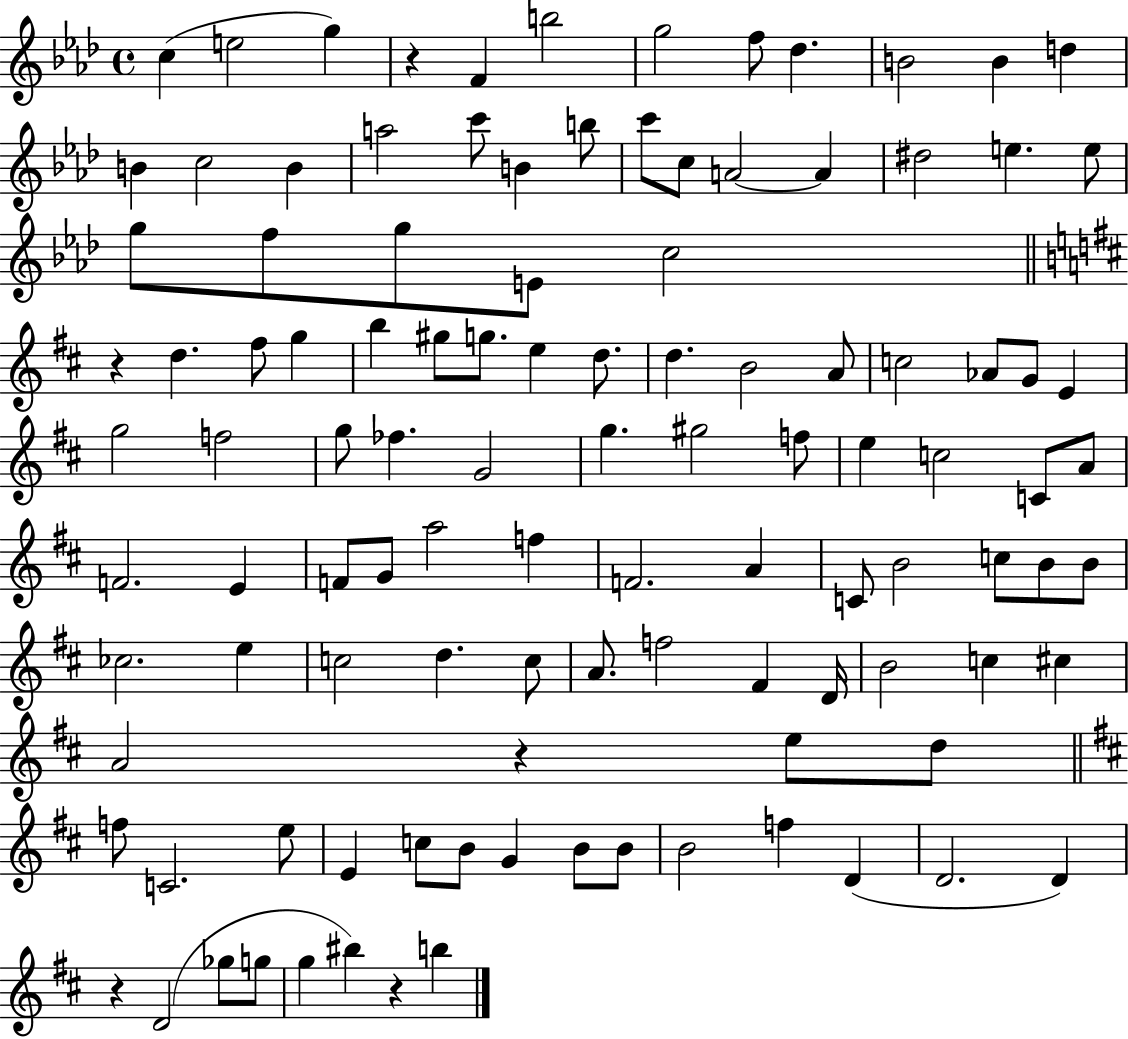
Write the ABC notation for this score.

X:1
T:
M:C
L:1/8
K:Ab
(c2 =e4 g2) | z2 F2 =b4 | g4 f d3 | =B4 =B2 =d2 |
=B2 c4 =B2 | =a4 c' =B2 =b | c' c =A4- =A2 | ^d4 =e3 =e |
g f g =E c4 ||
K:Bm
z2 d3 f g2 | b2 ^g =g3/2 e2 d3/2 | d3 B4 A | =c4 _A G E2 |
g4 =f4 | g _f3 G4 | g3 ^g4 =f | e2 =c4 =C A |
=F6 E2 | =F G a4 =f2 | =F6 A2 | =C B4 =c B B |
_c6 e2 | =c4 d3 =c | A3/2 =f4 ^F2 D/2 | B4 =c2 ^c2 |
A4 z2 e d ||
K:D
=f =C6 e | E2 =c B G2 B B | B4 =f2 (D2 | D6 D2) |
z2 (D4 _g =g | g2 ^b2) z2 =b2 |]